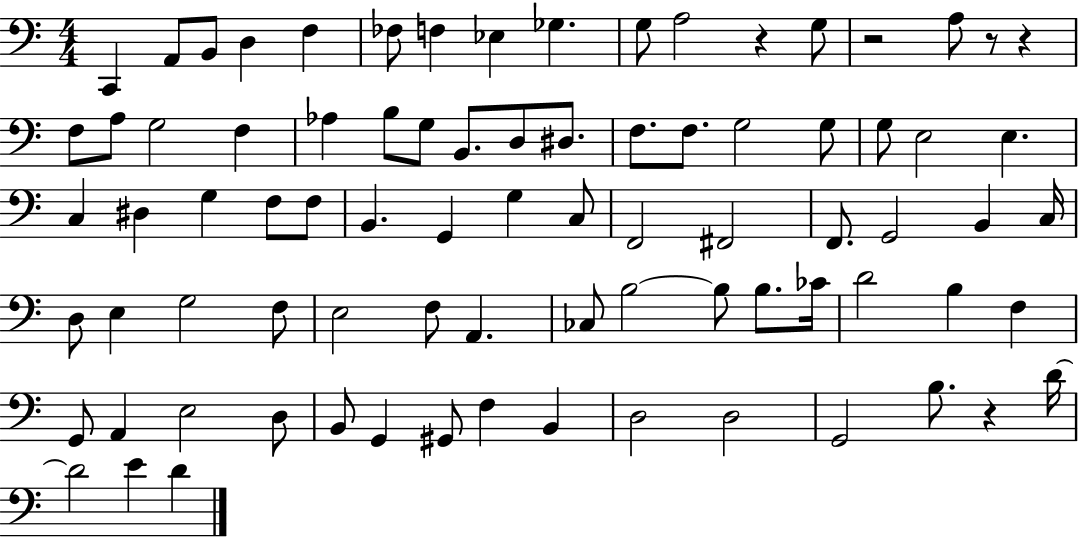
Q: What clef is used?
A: bass